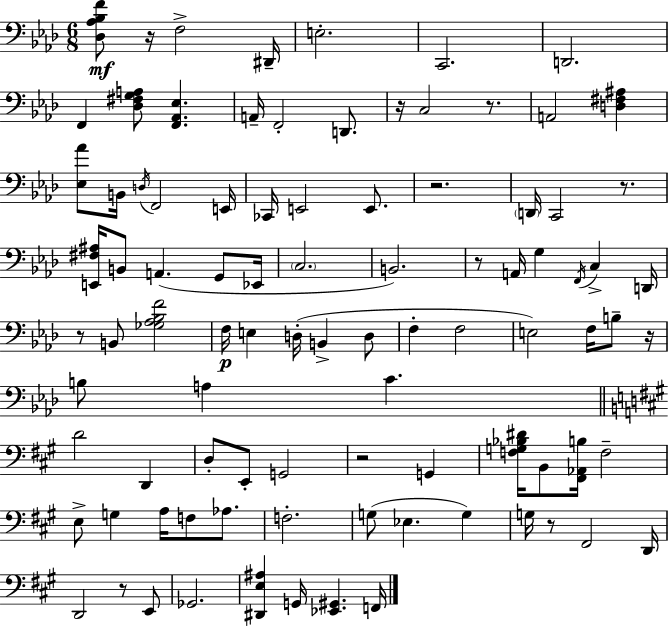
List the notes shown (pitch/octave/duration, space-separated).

[Db3,Ab3,Bb3,F4]/e R/s F3/h D#2/s E3/h. C2/h. D2/h. F2/q [Db3,F#3,G3,A3]/e [F2,Ab2,Eb3]/q. A2/s F2/h D2/e. R/s C3/h R/e. A2/h [D3,F#3,A#3]/q [Eb3,Ab4]/e B2/s {D3/s} F2/h E2/s Cb2/s E2/h E2/e. R/h. D2/s C2/h R/e. [E2,F#3,A#3]/s B2/e A2/q. G2/e Eb2/s C3/h. B2/h. R/e A2/s G3/q {F2/s} C3/q D2/s R/e B2/e [Gb3,Ab3,Bb3,F4]/h F3/s E3/q D3/s B2/q D3/e F3/q F3/h E3/h F3/s B3/e R/s B3/e A3/q C4/q. D4/h D2/q D3/e E2/e G2/h R/h G2/q [F3,G3,Bb3,D#4]/s B2/e [F#2,Ab2,B3]/s F3/h E3/e G3/q A3/s F3/e Ab3/e. F3/h. G3/e Eb3/q. G3/q G3/s R/e F#2/h D2/s D2/h R/e E2/e Gb2/h. [D#2,E3,A#3]/q G2/s [Eb2,G#2]/q. F2/s